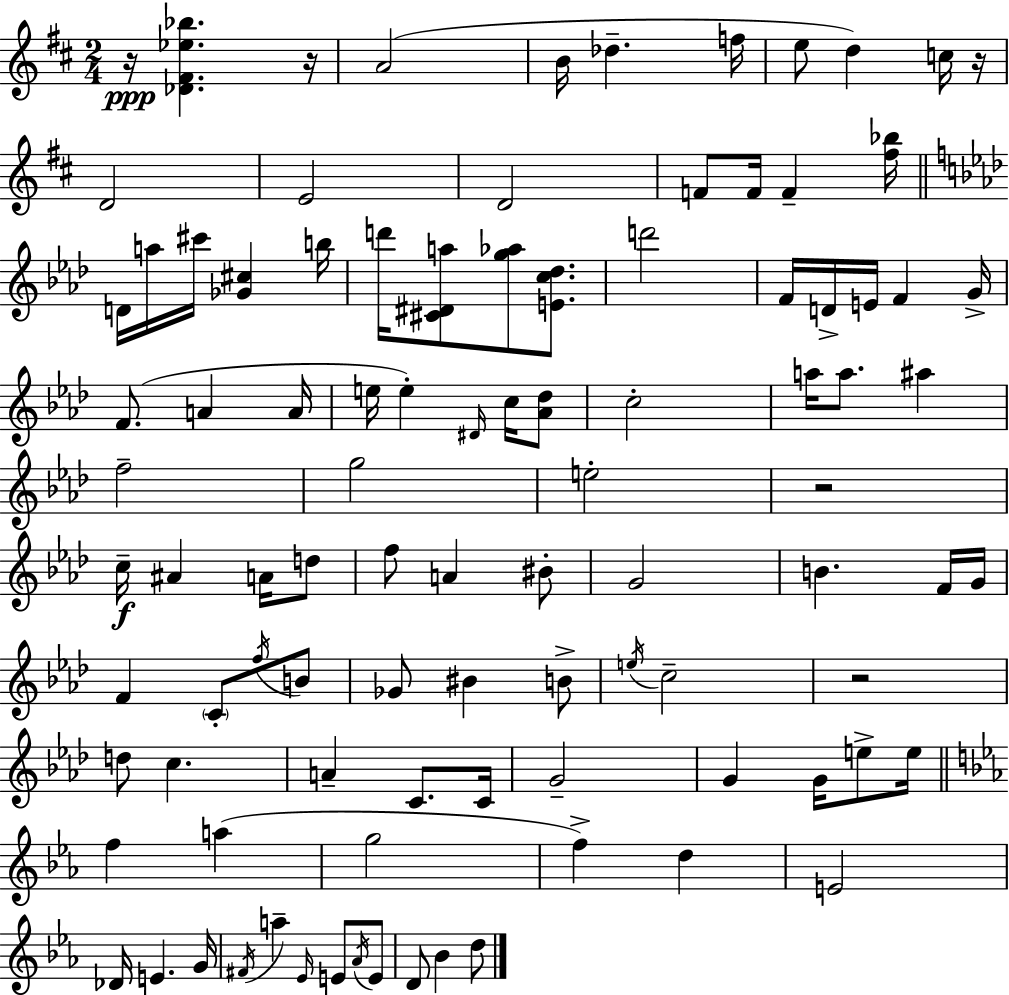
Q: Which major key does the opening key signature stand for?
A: D major